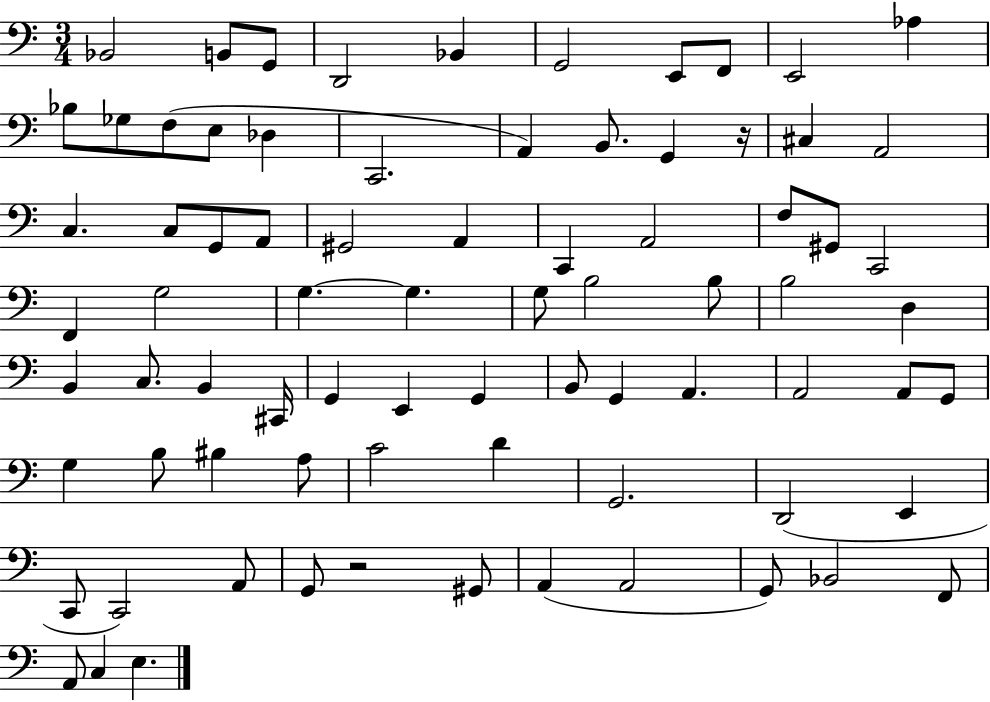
X:1
T:
M:3/4
L:1/8
K:C clef=bass
_B,,4 =B,, G,, | D,,4 _B,,2 | G,,4 E,, F,, | E,,4 _A,2 |
_B, _G, (F, E, _D,2 | C,,6 | A,,2) B,,3/2 G,,2 z/2 | ^C,2 A,,4 |
C,3 C, G,, A,, | ^G,,4 A,,2 | C,,2 A,,4 | F, ^G,, C,,4 |
F,,2 G,4 | G,3- G,3 | G, B,4 B, | B,4 D,2 |
B,,2 C,3/2 B,,2 ^C,,/2 | G,,2 E,,2 G,,2 | B,, G,,2 A,,3 | A,,4 A,, G,, |
G,2 B, ^B,2 A, | C4 D2 | G,,6 | (D,,4 E,,2 |
C,, C,,4) A,, | G,, z4 ^G,, | (A,,2 A,,4 | G,,) _B,,4 F,, |
A,, C,2 E,3 |]